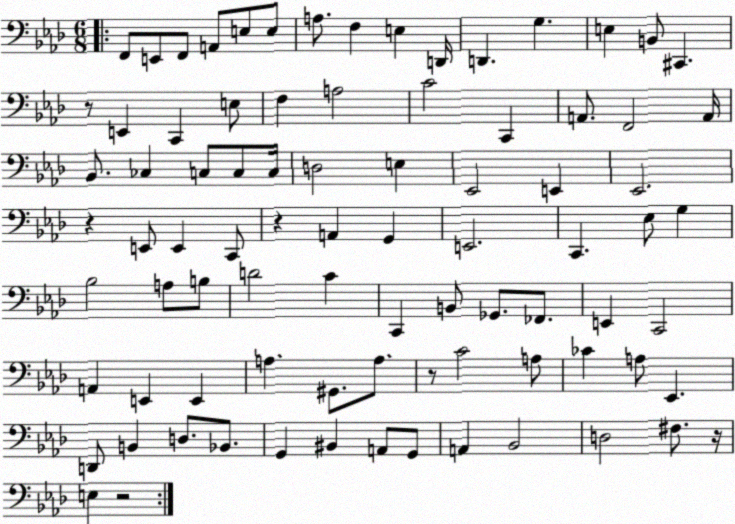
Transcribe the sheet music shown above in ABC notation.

X:1
T:
M:6/8
L:1/8
K:Ab clef=bass
|: F,, =E,, F,, =A,, =E, =E, | =A,3/2 F,2 =E,2 =D,,/2 | =D,,3 G,3 | =E,2 =B,, ^C,,3 |
z =E,,2 C,,2 =E, | F,2 =A,4 | C4 C,,2 | =A,,3/2 F,,4 =A,,/2 |
B,,3/2 _C,2 =C, =C, =C,/2 | =D,4 =E,2 | E,,4 =E,,2 | E,,6 |
z2 =E,, =E,,2 C,, | z2 =A,,2 G,,2 | =E,,6 | C,,3 E, G,2 |
B,4 =A, =B, | =D4 C2 | C,,2 =B,, _G,,3/2 _F,,3/2 | =E,,2 C,,4 |
=A,,2 =E,,2 =E,,2 | =A,3 ^G,,3/2 =A,3/2 | z C4 =A, | _C2 =A, E,,3 |
=D,, =B,,2 =D,3/2 _B,,3/2 | G,,2 ^B,,2 =A,, G,, | =A,,2 B,,4 | =D,4 ^F,3/2 z/2 |
=E,2 z4 :|